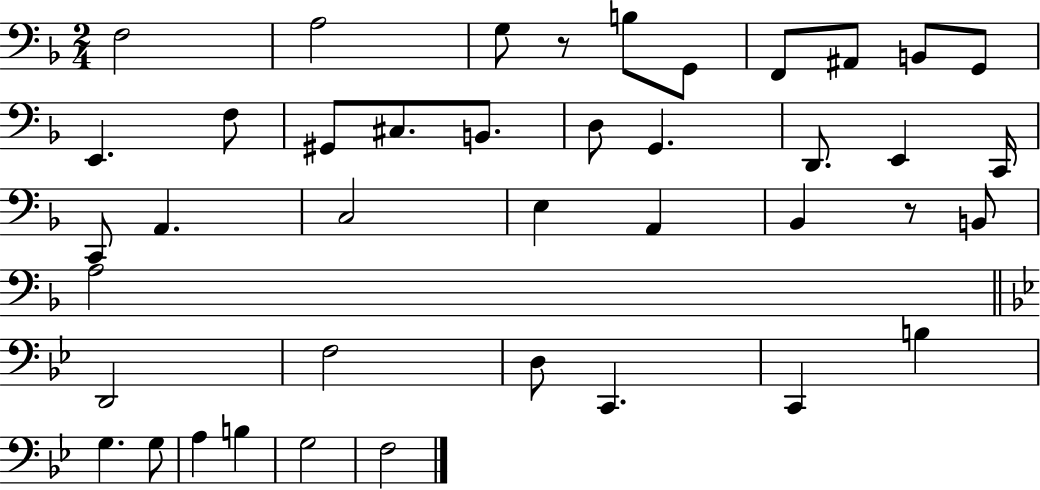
{
  \clef bass
  \numericTimeSignature
  \time 2/4
  \key f \major
  f2 | a2 | g8 r8 b8 g,8 | f,8 ais,8 b,8 g,8 | \break e,4. f8 | gis,8 cis8. b,8. | d8 g,4. | d,8. e,4 c,16 | \break c,8 a,4. | c2 | e4 a,4 | bes,4 r8 b,8 | \break a2 | \bar "||" \break \key g \minor d,2 | f2 | d8 c,4. | c,4 b4 | \break g4. g8 | a4 b4 | g2 | f2 | \break \bar "|."
}